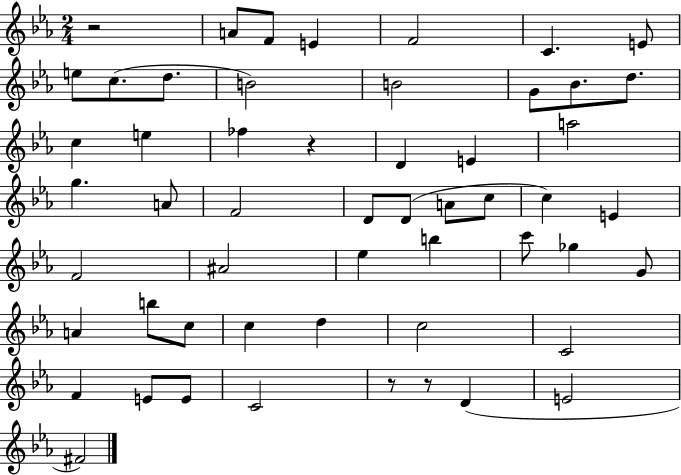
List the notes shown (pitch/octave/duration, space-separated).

R/h A4/e F4/e E4/q F4/h C4/q. E4/e E5/e C5/e. D5/e. B4/h B4/h G4/e Bb4/e. D5/e. C5/q E5/q Fb5/q R/q D4/q E4/q A5/h G5/q. A4/e F4/h D4/e D4/e A4/e C5/e C5/q E4/q F4/h A#4/h Eb5/q B5/q C6/e Gb5/q G4/e A4/q B5/e C5/e C5/q D5/q C5/h C4/h F4/q E4/e E4/e C4/h R/e R/e D4/q E4/h F#4/h